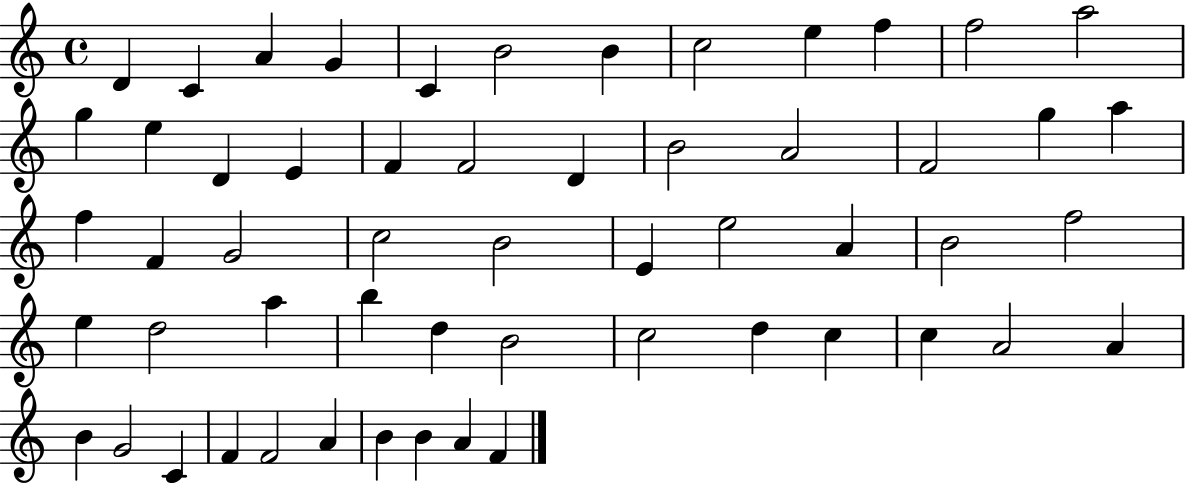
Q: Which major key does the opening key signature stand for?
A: C major